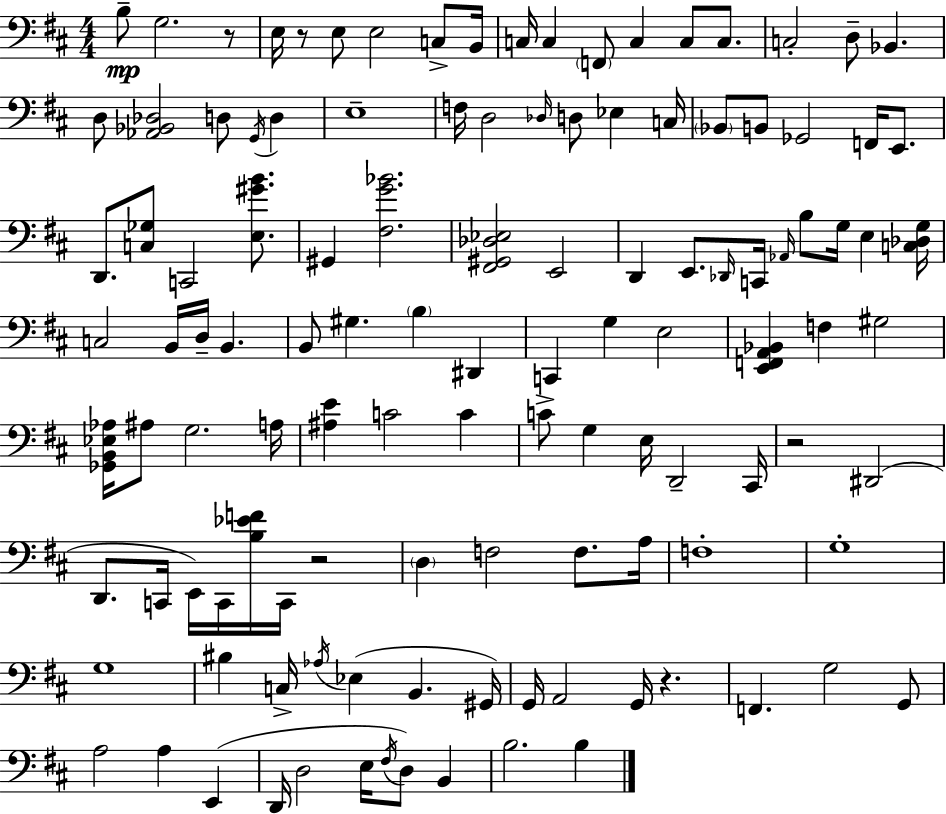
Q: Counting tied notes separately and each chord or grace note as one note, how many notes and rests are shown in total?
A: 118